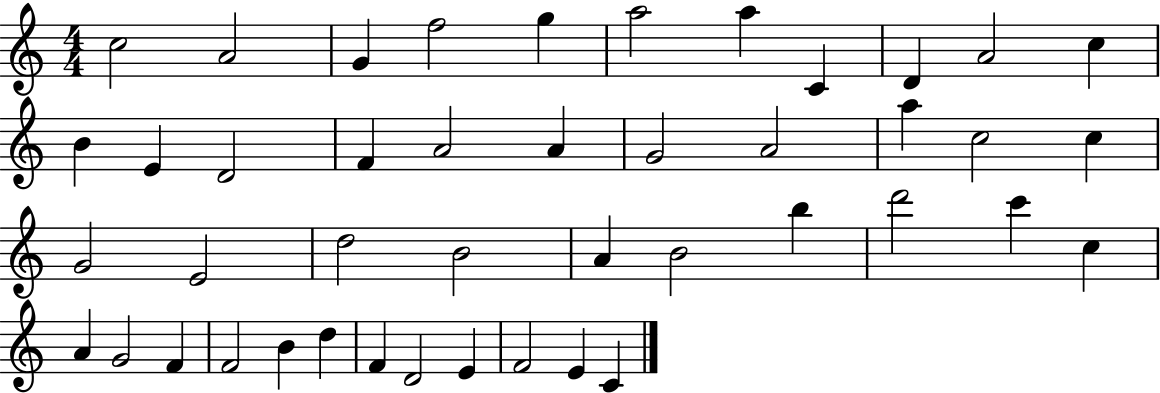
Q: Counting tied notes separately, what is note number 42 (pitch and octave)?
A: F4